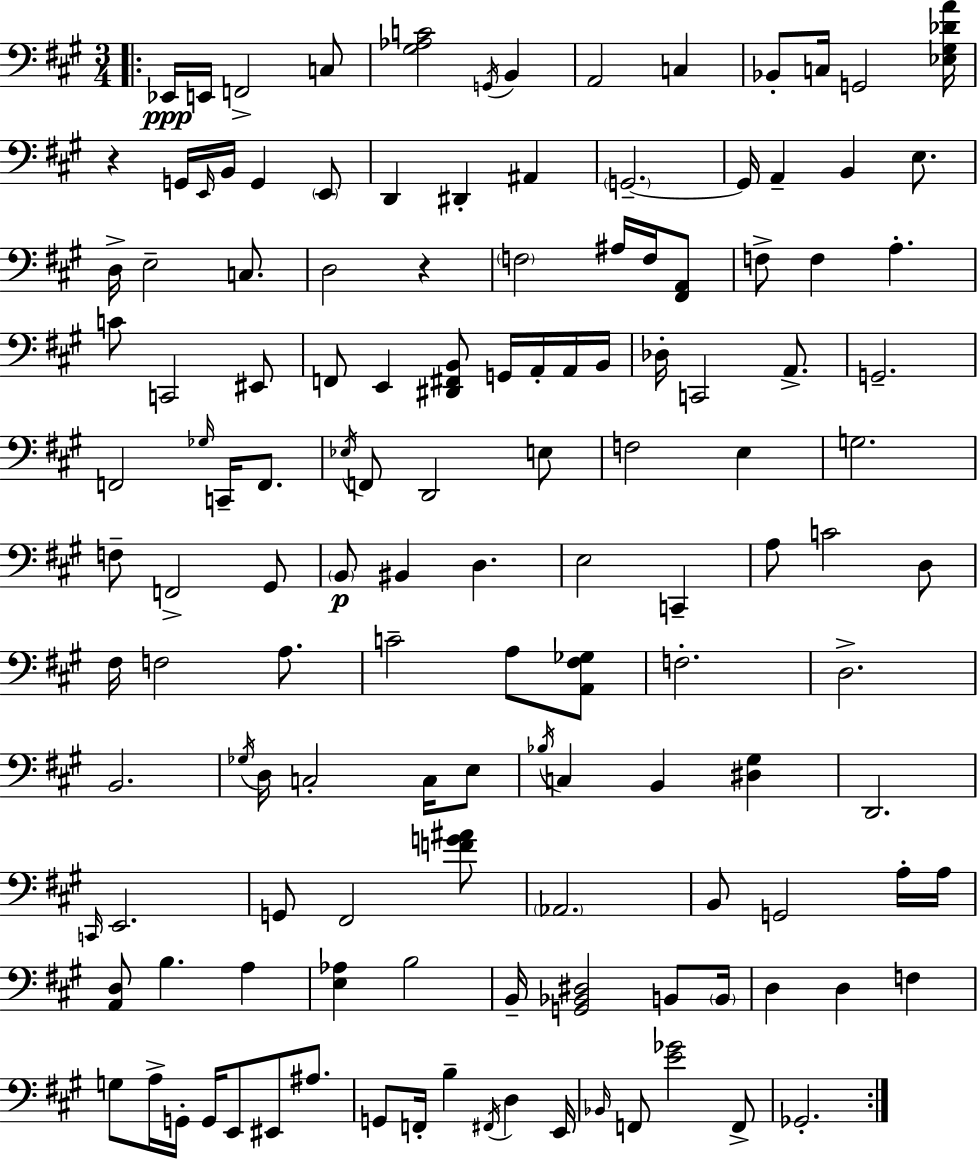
X:1
T:
M:3/4
L:1/8
K:A clef=bass
|: !ppp!_E,,/2 =E,,/2 !accent!=F,,4 =C, | [G,_A,=C]4 {/=G,,/2} B,,2 | A,,4 =C,2 | ._B,, =C,/2 =G,,4 [_E,^G,_DA]/2 |
z2 =G,,/2 {E,,/2} B,,/2 =G,,2 E,, | D,,2 .^D,,2 ^A,,2 | !tenuto!=G,,6- | =G,,/2 !tenuto!A,,2 B,,2 E,3/2 |
!accent!D,/2 !tenuto!E,4 =C,3/2 | D,4 z2 | =F,4 ^A,/2 =F,/2 [^F,,=A,,] | !accent!=F, =F,2 .A,3 |
=C =C,,4 ^E,, | =F,, E,,2 [^D,,^F,,B,,] =G,,/2 .A,,/2 A,,/2 B,,/2 | ._D,/2 =C,,4 !accent!A,,3/2 | !tenuto!=G,,6 |
=F,,4 {_G,/2} !tenuto!=C,,/2 =F,,3/2 | {/_E,/2} =F,, D,,4 =E, | =F,4 E,2 | =G,6 |
!tenuto!=F, !accent!=F,,4 G,, | !p!B,, ^B,,2 D,3 | E,4 !tenuto!=C,,2 | A, =C4 D, |
F,/2 =F,4 A,3/2 | !tenuto!=C4 A, [A,,F,_G,] | .=F,6 | !accent!D,6 |
B,,6 | {/_G,/2} D,/2 .=C,4 =C,/2 E, | {/_B,/2} =C,2 =B,,2 [^D,G,]2 | D,,6 |
{=C,,/2} E,,6 | =G,, F,,4 [=F=G^A] | _A,,6 | B,, =G,,4 .A,/2 A,/2 |
[A,,D,] B,3 A,2 | [E,_A,]2 B,4 | !tenuto!B,,/2 [=G,,_B,,^D,]4 =B,, =B,,/2 | D,2 D,2 =F,2 |
=G, !accent!A,/2 .=G,,/2 =G,,/2 E,, ^E,, ^A,3/2 | =G,, .=F,,/2 !tenuto!B,2 {/^F,,/2} D,2 E,,/2 | {_B,,/2} =F,, [E_G]4 !accent!=F,, | ._G,,6 :|